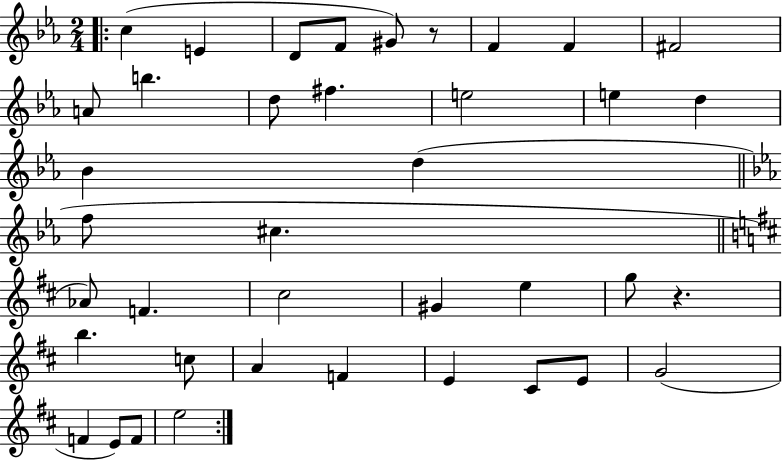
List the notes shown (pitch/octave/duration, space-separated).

C5/q E4/q D4/e F4/e G#4/e R/e F4/q F4/q F#4/h A4/e B5/q. D5/e F#5/q. E5/h E5/q D5/q Bb4/q D5/q F5/e C#5/q. Ab4/e F4/q. C#5/h G#4/q E5/q G5/e R/q. B5/q. C5/e A4/q F4/q E4/q C#4/e E4/e G4/h F4/q E4/e F4/e E5/h